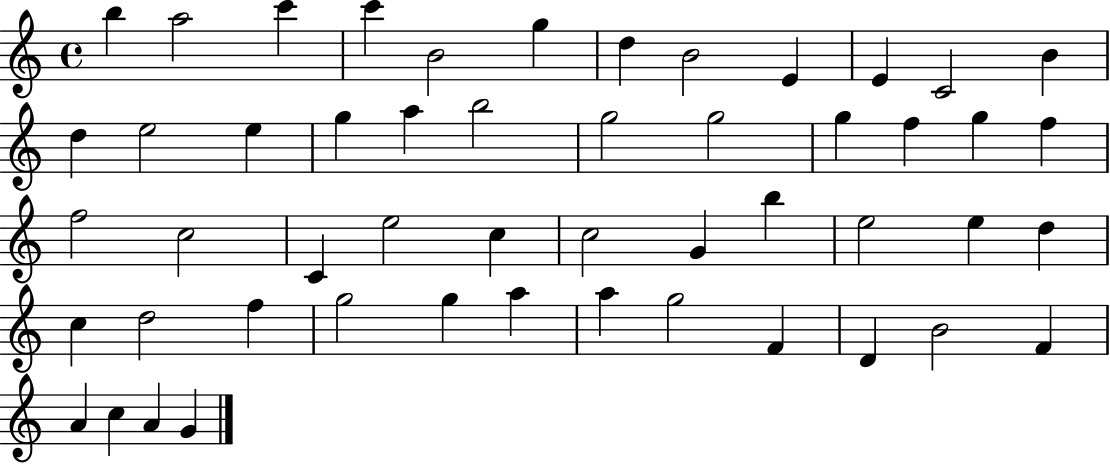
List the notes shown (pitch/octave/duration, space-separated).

B5/q A5/h C6/q C6/q B4/h G5/q D5/q B4/h E4/q E4/q C4/h B4/q D5/q E5/h E5/q G5/q A5/q B5/h G5/h G5/h G5/q F5/q G5/q F5/q F5/h C5/h C4/q E5/h C5/q C5/h G4/q B5/q E5/h E5/q D5/q C5/q D5/h F5/q G5/h G5/q A5/q A5/q G5/h F4/q D4/q B4/h F4/q A4/q C5/q A4/q G4/q